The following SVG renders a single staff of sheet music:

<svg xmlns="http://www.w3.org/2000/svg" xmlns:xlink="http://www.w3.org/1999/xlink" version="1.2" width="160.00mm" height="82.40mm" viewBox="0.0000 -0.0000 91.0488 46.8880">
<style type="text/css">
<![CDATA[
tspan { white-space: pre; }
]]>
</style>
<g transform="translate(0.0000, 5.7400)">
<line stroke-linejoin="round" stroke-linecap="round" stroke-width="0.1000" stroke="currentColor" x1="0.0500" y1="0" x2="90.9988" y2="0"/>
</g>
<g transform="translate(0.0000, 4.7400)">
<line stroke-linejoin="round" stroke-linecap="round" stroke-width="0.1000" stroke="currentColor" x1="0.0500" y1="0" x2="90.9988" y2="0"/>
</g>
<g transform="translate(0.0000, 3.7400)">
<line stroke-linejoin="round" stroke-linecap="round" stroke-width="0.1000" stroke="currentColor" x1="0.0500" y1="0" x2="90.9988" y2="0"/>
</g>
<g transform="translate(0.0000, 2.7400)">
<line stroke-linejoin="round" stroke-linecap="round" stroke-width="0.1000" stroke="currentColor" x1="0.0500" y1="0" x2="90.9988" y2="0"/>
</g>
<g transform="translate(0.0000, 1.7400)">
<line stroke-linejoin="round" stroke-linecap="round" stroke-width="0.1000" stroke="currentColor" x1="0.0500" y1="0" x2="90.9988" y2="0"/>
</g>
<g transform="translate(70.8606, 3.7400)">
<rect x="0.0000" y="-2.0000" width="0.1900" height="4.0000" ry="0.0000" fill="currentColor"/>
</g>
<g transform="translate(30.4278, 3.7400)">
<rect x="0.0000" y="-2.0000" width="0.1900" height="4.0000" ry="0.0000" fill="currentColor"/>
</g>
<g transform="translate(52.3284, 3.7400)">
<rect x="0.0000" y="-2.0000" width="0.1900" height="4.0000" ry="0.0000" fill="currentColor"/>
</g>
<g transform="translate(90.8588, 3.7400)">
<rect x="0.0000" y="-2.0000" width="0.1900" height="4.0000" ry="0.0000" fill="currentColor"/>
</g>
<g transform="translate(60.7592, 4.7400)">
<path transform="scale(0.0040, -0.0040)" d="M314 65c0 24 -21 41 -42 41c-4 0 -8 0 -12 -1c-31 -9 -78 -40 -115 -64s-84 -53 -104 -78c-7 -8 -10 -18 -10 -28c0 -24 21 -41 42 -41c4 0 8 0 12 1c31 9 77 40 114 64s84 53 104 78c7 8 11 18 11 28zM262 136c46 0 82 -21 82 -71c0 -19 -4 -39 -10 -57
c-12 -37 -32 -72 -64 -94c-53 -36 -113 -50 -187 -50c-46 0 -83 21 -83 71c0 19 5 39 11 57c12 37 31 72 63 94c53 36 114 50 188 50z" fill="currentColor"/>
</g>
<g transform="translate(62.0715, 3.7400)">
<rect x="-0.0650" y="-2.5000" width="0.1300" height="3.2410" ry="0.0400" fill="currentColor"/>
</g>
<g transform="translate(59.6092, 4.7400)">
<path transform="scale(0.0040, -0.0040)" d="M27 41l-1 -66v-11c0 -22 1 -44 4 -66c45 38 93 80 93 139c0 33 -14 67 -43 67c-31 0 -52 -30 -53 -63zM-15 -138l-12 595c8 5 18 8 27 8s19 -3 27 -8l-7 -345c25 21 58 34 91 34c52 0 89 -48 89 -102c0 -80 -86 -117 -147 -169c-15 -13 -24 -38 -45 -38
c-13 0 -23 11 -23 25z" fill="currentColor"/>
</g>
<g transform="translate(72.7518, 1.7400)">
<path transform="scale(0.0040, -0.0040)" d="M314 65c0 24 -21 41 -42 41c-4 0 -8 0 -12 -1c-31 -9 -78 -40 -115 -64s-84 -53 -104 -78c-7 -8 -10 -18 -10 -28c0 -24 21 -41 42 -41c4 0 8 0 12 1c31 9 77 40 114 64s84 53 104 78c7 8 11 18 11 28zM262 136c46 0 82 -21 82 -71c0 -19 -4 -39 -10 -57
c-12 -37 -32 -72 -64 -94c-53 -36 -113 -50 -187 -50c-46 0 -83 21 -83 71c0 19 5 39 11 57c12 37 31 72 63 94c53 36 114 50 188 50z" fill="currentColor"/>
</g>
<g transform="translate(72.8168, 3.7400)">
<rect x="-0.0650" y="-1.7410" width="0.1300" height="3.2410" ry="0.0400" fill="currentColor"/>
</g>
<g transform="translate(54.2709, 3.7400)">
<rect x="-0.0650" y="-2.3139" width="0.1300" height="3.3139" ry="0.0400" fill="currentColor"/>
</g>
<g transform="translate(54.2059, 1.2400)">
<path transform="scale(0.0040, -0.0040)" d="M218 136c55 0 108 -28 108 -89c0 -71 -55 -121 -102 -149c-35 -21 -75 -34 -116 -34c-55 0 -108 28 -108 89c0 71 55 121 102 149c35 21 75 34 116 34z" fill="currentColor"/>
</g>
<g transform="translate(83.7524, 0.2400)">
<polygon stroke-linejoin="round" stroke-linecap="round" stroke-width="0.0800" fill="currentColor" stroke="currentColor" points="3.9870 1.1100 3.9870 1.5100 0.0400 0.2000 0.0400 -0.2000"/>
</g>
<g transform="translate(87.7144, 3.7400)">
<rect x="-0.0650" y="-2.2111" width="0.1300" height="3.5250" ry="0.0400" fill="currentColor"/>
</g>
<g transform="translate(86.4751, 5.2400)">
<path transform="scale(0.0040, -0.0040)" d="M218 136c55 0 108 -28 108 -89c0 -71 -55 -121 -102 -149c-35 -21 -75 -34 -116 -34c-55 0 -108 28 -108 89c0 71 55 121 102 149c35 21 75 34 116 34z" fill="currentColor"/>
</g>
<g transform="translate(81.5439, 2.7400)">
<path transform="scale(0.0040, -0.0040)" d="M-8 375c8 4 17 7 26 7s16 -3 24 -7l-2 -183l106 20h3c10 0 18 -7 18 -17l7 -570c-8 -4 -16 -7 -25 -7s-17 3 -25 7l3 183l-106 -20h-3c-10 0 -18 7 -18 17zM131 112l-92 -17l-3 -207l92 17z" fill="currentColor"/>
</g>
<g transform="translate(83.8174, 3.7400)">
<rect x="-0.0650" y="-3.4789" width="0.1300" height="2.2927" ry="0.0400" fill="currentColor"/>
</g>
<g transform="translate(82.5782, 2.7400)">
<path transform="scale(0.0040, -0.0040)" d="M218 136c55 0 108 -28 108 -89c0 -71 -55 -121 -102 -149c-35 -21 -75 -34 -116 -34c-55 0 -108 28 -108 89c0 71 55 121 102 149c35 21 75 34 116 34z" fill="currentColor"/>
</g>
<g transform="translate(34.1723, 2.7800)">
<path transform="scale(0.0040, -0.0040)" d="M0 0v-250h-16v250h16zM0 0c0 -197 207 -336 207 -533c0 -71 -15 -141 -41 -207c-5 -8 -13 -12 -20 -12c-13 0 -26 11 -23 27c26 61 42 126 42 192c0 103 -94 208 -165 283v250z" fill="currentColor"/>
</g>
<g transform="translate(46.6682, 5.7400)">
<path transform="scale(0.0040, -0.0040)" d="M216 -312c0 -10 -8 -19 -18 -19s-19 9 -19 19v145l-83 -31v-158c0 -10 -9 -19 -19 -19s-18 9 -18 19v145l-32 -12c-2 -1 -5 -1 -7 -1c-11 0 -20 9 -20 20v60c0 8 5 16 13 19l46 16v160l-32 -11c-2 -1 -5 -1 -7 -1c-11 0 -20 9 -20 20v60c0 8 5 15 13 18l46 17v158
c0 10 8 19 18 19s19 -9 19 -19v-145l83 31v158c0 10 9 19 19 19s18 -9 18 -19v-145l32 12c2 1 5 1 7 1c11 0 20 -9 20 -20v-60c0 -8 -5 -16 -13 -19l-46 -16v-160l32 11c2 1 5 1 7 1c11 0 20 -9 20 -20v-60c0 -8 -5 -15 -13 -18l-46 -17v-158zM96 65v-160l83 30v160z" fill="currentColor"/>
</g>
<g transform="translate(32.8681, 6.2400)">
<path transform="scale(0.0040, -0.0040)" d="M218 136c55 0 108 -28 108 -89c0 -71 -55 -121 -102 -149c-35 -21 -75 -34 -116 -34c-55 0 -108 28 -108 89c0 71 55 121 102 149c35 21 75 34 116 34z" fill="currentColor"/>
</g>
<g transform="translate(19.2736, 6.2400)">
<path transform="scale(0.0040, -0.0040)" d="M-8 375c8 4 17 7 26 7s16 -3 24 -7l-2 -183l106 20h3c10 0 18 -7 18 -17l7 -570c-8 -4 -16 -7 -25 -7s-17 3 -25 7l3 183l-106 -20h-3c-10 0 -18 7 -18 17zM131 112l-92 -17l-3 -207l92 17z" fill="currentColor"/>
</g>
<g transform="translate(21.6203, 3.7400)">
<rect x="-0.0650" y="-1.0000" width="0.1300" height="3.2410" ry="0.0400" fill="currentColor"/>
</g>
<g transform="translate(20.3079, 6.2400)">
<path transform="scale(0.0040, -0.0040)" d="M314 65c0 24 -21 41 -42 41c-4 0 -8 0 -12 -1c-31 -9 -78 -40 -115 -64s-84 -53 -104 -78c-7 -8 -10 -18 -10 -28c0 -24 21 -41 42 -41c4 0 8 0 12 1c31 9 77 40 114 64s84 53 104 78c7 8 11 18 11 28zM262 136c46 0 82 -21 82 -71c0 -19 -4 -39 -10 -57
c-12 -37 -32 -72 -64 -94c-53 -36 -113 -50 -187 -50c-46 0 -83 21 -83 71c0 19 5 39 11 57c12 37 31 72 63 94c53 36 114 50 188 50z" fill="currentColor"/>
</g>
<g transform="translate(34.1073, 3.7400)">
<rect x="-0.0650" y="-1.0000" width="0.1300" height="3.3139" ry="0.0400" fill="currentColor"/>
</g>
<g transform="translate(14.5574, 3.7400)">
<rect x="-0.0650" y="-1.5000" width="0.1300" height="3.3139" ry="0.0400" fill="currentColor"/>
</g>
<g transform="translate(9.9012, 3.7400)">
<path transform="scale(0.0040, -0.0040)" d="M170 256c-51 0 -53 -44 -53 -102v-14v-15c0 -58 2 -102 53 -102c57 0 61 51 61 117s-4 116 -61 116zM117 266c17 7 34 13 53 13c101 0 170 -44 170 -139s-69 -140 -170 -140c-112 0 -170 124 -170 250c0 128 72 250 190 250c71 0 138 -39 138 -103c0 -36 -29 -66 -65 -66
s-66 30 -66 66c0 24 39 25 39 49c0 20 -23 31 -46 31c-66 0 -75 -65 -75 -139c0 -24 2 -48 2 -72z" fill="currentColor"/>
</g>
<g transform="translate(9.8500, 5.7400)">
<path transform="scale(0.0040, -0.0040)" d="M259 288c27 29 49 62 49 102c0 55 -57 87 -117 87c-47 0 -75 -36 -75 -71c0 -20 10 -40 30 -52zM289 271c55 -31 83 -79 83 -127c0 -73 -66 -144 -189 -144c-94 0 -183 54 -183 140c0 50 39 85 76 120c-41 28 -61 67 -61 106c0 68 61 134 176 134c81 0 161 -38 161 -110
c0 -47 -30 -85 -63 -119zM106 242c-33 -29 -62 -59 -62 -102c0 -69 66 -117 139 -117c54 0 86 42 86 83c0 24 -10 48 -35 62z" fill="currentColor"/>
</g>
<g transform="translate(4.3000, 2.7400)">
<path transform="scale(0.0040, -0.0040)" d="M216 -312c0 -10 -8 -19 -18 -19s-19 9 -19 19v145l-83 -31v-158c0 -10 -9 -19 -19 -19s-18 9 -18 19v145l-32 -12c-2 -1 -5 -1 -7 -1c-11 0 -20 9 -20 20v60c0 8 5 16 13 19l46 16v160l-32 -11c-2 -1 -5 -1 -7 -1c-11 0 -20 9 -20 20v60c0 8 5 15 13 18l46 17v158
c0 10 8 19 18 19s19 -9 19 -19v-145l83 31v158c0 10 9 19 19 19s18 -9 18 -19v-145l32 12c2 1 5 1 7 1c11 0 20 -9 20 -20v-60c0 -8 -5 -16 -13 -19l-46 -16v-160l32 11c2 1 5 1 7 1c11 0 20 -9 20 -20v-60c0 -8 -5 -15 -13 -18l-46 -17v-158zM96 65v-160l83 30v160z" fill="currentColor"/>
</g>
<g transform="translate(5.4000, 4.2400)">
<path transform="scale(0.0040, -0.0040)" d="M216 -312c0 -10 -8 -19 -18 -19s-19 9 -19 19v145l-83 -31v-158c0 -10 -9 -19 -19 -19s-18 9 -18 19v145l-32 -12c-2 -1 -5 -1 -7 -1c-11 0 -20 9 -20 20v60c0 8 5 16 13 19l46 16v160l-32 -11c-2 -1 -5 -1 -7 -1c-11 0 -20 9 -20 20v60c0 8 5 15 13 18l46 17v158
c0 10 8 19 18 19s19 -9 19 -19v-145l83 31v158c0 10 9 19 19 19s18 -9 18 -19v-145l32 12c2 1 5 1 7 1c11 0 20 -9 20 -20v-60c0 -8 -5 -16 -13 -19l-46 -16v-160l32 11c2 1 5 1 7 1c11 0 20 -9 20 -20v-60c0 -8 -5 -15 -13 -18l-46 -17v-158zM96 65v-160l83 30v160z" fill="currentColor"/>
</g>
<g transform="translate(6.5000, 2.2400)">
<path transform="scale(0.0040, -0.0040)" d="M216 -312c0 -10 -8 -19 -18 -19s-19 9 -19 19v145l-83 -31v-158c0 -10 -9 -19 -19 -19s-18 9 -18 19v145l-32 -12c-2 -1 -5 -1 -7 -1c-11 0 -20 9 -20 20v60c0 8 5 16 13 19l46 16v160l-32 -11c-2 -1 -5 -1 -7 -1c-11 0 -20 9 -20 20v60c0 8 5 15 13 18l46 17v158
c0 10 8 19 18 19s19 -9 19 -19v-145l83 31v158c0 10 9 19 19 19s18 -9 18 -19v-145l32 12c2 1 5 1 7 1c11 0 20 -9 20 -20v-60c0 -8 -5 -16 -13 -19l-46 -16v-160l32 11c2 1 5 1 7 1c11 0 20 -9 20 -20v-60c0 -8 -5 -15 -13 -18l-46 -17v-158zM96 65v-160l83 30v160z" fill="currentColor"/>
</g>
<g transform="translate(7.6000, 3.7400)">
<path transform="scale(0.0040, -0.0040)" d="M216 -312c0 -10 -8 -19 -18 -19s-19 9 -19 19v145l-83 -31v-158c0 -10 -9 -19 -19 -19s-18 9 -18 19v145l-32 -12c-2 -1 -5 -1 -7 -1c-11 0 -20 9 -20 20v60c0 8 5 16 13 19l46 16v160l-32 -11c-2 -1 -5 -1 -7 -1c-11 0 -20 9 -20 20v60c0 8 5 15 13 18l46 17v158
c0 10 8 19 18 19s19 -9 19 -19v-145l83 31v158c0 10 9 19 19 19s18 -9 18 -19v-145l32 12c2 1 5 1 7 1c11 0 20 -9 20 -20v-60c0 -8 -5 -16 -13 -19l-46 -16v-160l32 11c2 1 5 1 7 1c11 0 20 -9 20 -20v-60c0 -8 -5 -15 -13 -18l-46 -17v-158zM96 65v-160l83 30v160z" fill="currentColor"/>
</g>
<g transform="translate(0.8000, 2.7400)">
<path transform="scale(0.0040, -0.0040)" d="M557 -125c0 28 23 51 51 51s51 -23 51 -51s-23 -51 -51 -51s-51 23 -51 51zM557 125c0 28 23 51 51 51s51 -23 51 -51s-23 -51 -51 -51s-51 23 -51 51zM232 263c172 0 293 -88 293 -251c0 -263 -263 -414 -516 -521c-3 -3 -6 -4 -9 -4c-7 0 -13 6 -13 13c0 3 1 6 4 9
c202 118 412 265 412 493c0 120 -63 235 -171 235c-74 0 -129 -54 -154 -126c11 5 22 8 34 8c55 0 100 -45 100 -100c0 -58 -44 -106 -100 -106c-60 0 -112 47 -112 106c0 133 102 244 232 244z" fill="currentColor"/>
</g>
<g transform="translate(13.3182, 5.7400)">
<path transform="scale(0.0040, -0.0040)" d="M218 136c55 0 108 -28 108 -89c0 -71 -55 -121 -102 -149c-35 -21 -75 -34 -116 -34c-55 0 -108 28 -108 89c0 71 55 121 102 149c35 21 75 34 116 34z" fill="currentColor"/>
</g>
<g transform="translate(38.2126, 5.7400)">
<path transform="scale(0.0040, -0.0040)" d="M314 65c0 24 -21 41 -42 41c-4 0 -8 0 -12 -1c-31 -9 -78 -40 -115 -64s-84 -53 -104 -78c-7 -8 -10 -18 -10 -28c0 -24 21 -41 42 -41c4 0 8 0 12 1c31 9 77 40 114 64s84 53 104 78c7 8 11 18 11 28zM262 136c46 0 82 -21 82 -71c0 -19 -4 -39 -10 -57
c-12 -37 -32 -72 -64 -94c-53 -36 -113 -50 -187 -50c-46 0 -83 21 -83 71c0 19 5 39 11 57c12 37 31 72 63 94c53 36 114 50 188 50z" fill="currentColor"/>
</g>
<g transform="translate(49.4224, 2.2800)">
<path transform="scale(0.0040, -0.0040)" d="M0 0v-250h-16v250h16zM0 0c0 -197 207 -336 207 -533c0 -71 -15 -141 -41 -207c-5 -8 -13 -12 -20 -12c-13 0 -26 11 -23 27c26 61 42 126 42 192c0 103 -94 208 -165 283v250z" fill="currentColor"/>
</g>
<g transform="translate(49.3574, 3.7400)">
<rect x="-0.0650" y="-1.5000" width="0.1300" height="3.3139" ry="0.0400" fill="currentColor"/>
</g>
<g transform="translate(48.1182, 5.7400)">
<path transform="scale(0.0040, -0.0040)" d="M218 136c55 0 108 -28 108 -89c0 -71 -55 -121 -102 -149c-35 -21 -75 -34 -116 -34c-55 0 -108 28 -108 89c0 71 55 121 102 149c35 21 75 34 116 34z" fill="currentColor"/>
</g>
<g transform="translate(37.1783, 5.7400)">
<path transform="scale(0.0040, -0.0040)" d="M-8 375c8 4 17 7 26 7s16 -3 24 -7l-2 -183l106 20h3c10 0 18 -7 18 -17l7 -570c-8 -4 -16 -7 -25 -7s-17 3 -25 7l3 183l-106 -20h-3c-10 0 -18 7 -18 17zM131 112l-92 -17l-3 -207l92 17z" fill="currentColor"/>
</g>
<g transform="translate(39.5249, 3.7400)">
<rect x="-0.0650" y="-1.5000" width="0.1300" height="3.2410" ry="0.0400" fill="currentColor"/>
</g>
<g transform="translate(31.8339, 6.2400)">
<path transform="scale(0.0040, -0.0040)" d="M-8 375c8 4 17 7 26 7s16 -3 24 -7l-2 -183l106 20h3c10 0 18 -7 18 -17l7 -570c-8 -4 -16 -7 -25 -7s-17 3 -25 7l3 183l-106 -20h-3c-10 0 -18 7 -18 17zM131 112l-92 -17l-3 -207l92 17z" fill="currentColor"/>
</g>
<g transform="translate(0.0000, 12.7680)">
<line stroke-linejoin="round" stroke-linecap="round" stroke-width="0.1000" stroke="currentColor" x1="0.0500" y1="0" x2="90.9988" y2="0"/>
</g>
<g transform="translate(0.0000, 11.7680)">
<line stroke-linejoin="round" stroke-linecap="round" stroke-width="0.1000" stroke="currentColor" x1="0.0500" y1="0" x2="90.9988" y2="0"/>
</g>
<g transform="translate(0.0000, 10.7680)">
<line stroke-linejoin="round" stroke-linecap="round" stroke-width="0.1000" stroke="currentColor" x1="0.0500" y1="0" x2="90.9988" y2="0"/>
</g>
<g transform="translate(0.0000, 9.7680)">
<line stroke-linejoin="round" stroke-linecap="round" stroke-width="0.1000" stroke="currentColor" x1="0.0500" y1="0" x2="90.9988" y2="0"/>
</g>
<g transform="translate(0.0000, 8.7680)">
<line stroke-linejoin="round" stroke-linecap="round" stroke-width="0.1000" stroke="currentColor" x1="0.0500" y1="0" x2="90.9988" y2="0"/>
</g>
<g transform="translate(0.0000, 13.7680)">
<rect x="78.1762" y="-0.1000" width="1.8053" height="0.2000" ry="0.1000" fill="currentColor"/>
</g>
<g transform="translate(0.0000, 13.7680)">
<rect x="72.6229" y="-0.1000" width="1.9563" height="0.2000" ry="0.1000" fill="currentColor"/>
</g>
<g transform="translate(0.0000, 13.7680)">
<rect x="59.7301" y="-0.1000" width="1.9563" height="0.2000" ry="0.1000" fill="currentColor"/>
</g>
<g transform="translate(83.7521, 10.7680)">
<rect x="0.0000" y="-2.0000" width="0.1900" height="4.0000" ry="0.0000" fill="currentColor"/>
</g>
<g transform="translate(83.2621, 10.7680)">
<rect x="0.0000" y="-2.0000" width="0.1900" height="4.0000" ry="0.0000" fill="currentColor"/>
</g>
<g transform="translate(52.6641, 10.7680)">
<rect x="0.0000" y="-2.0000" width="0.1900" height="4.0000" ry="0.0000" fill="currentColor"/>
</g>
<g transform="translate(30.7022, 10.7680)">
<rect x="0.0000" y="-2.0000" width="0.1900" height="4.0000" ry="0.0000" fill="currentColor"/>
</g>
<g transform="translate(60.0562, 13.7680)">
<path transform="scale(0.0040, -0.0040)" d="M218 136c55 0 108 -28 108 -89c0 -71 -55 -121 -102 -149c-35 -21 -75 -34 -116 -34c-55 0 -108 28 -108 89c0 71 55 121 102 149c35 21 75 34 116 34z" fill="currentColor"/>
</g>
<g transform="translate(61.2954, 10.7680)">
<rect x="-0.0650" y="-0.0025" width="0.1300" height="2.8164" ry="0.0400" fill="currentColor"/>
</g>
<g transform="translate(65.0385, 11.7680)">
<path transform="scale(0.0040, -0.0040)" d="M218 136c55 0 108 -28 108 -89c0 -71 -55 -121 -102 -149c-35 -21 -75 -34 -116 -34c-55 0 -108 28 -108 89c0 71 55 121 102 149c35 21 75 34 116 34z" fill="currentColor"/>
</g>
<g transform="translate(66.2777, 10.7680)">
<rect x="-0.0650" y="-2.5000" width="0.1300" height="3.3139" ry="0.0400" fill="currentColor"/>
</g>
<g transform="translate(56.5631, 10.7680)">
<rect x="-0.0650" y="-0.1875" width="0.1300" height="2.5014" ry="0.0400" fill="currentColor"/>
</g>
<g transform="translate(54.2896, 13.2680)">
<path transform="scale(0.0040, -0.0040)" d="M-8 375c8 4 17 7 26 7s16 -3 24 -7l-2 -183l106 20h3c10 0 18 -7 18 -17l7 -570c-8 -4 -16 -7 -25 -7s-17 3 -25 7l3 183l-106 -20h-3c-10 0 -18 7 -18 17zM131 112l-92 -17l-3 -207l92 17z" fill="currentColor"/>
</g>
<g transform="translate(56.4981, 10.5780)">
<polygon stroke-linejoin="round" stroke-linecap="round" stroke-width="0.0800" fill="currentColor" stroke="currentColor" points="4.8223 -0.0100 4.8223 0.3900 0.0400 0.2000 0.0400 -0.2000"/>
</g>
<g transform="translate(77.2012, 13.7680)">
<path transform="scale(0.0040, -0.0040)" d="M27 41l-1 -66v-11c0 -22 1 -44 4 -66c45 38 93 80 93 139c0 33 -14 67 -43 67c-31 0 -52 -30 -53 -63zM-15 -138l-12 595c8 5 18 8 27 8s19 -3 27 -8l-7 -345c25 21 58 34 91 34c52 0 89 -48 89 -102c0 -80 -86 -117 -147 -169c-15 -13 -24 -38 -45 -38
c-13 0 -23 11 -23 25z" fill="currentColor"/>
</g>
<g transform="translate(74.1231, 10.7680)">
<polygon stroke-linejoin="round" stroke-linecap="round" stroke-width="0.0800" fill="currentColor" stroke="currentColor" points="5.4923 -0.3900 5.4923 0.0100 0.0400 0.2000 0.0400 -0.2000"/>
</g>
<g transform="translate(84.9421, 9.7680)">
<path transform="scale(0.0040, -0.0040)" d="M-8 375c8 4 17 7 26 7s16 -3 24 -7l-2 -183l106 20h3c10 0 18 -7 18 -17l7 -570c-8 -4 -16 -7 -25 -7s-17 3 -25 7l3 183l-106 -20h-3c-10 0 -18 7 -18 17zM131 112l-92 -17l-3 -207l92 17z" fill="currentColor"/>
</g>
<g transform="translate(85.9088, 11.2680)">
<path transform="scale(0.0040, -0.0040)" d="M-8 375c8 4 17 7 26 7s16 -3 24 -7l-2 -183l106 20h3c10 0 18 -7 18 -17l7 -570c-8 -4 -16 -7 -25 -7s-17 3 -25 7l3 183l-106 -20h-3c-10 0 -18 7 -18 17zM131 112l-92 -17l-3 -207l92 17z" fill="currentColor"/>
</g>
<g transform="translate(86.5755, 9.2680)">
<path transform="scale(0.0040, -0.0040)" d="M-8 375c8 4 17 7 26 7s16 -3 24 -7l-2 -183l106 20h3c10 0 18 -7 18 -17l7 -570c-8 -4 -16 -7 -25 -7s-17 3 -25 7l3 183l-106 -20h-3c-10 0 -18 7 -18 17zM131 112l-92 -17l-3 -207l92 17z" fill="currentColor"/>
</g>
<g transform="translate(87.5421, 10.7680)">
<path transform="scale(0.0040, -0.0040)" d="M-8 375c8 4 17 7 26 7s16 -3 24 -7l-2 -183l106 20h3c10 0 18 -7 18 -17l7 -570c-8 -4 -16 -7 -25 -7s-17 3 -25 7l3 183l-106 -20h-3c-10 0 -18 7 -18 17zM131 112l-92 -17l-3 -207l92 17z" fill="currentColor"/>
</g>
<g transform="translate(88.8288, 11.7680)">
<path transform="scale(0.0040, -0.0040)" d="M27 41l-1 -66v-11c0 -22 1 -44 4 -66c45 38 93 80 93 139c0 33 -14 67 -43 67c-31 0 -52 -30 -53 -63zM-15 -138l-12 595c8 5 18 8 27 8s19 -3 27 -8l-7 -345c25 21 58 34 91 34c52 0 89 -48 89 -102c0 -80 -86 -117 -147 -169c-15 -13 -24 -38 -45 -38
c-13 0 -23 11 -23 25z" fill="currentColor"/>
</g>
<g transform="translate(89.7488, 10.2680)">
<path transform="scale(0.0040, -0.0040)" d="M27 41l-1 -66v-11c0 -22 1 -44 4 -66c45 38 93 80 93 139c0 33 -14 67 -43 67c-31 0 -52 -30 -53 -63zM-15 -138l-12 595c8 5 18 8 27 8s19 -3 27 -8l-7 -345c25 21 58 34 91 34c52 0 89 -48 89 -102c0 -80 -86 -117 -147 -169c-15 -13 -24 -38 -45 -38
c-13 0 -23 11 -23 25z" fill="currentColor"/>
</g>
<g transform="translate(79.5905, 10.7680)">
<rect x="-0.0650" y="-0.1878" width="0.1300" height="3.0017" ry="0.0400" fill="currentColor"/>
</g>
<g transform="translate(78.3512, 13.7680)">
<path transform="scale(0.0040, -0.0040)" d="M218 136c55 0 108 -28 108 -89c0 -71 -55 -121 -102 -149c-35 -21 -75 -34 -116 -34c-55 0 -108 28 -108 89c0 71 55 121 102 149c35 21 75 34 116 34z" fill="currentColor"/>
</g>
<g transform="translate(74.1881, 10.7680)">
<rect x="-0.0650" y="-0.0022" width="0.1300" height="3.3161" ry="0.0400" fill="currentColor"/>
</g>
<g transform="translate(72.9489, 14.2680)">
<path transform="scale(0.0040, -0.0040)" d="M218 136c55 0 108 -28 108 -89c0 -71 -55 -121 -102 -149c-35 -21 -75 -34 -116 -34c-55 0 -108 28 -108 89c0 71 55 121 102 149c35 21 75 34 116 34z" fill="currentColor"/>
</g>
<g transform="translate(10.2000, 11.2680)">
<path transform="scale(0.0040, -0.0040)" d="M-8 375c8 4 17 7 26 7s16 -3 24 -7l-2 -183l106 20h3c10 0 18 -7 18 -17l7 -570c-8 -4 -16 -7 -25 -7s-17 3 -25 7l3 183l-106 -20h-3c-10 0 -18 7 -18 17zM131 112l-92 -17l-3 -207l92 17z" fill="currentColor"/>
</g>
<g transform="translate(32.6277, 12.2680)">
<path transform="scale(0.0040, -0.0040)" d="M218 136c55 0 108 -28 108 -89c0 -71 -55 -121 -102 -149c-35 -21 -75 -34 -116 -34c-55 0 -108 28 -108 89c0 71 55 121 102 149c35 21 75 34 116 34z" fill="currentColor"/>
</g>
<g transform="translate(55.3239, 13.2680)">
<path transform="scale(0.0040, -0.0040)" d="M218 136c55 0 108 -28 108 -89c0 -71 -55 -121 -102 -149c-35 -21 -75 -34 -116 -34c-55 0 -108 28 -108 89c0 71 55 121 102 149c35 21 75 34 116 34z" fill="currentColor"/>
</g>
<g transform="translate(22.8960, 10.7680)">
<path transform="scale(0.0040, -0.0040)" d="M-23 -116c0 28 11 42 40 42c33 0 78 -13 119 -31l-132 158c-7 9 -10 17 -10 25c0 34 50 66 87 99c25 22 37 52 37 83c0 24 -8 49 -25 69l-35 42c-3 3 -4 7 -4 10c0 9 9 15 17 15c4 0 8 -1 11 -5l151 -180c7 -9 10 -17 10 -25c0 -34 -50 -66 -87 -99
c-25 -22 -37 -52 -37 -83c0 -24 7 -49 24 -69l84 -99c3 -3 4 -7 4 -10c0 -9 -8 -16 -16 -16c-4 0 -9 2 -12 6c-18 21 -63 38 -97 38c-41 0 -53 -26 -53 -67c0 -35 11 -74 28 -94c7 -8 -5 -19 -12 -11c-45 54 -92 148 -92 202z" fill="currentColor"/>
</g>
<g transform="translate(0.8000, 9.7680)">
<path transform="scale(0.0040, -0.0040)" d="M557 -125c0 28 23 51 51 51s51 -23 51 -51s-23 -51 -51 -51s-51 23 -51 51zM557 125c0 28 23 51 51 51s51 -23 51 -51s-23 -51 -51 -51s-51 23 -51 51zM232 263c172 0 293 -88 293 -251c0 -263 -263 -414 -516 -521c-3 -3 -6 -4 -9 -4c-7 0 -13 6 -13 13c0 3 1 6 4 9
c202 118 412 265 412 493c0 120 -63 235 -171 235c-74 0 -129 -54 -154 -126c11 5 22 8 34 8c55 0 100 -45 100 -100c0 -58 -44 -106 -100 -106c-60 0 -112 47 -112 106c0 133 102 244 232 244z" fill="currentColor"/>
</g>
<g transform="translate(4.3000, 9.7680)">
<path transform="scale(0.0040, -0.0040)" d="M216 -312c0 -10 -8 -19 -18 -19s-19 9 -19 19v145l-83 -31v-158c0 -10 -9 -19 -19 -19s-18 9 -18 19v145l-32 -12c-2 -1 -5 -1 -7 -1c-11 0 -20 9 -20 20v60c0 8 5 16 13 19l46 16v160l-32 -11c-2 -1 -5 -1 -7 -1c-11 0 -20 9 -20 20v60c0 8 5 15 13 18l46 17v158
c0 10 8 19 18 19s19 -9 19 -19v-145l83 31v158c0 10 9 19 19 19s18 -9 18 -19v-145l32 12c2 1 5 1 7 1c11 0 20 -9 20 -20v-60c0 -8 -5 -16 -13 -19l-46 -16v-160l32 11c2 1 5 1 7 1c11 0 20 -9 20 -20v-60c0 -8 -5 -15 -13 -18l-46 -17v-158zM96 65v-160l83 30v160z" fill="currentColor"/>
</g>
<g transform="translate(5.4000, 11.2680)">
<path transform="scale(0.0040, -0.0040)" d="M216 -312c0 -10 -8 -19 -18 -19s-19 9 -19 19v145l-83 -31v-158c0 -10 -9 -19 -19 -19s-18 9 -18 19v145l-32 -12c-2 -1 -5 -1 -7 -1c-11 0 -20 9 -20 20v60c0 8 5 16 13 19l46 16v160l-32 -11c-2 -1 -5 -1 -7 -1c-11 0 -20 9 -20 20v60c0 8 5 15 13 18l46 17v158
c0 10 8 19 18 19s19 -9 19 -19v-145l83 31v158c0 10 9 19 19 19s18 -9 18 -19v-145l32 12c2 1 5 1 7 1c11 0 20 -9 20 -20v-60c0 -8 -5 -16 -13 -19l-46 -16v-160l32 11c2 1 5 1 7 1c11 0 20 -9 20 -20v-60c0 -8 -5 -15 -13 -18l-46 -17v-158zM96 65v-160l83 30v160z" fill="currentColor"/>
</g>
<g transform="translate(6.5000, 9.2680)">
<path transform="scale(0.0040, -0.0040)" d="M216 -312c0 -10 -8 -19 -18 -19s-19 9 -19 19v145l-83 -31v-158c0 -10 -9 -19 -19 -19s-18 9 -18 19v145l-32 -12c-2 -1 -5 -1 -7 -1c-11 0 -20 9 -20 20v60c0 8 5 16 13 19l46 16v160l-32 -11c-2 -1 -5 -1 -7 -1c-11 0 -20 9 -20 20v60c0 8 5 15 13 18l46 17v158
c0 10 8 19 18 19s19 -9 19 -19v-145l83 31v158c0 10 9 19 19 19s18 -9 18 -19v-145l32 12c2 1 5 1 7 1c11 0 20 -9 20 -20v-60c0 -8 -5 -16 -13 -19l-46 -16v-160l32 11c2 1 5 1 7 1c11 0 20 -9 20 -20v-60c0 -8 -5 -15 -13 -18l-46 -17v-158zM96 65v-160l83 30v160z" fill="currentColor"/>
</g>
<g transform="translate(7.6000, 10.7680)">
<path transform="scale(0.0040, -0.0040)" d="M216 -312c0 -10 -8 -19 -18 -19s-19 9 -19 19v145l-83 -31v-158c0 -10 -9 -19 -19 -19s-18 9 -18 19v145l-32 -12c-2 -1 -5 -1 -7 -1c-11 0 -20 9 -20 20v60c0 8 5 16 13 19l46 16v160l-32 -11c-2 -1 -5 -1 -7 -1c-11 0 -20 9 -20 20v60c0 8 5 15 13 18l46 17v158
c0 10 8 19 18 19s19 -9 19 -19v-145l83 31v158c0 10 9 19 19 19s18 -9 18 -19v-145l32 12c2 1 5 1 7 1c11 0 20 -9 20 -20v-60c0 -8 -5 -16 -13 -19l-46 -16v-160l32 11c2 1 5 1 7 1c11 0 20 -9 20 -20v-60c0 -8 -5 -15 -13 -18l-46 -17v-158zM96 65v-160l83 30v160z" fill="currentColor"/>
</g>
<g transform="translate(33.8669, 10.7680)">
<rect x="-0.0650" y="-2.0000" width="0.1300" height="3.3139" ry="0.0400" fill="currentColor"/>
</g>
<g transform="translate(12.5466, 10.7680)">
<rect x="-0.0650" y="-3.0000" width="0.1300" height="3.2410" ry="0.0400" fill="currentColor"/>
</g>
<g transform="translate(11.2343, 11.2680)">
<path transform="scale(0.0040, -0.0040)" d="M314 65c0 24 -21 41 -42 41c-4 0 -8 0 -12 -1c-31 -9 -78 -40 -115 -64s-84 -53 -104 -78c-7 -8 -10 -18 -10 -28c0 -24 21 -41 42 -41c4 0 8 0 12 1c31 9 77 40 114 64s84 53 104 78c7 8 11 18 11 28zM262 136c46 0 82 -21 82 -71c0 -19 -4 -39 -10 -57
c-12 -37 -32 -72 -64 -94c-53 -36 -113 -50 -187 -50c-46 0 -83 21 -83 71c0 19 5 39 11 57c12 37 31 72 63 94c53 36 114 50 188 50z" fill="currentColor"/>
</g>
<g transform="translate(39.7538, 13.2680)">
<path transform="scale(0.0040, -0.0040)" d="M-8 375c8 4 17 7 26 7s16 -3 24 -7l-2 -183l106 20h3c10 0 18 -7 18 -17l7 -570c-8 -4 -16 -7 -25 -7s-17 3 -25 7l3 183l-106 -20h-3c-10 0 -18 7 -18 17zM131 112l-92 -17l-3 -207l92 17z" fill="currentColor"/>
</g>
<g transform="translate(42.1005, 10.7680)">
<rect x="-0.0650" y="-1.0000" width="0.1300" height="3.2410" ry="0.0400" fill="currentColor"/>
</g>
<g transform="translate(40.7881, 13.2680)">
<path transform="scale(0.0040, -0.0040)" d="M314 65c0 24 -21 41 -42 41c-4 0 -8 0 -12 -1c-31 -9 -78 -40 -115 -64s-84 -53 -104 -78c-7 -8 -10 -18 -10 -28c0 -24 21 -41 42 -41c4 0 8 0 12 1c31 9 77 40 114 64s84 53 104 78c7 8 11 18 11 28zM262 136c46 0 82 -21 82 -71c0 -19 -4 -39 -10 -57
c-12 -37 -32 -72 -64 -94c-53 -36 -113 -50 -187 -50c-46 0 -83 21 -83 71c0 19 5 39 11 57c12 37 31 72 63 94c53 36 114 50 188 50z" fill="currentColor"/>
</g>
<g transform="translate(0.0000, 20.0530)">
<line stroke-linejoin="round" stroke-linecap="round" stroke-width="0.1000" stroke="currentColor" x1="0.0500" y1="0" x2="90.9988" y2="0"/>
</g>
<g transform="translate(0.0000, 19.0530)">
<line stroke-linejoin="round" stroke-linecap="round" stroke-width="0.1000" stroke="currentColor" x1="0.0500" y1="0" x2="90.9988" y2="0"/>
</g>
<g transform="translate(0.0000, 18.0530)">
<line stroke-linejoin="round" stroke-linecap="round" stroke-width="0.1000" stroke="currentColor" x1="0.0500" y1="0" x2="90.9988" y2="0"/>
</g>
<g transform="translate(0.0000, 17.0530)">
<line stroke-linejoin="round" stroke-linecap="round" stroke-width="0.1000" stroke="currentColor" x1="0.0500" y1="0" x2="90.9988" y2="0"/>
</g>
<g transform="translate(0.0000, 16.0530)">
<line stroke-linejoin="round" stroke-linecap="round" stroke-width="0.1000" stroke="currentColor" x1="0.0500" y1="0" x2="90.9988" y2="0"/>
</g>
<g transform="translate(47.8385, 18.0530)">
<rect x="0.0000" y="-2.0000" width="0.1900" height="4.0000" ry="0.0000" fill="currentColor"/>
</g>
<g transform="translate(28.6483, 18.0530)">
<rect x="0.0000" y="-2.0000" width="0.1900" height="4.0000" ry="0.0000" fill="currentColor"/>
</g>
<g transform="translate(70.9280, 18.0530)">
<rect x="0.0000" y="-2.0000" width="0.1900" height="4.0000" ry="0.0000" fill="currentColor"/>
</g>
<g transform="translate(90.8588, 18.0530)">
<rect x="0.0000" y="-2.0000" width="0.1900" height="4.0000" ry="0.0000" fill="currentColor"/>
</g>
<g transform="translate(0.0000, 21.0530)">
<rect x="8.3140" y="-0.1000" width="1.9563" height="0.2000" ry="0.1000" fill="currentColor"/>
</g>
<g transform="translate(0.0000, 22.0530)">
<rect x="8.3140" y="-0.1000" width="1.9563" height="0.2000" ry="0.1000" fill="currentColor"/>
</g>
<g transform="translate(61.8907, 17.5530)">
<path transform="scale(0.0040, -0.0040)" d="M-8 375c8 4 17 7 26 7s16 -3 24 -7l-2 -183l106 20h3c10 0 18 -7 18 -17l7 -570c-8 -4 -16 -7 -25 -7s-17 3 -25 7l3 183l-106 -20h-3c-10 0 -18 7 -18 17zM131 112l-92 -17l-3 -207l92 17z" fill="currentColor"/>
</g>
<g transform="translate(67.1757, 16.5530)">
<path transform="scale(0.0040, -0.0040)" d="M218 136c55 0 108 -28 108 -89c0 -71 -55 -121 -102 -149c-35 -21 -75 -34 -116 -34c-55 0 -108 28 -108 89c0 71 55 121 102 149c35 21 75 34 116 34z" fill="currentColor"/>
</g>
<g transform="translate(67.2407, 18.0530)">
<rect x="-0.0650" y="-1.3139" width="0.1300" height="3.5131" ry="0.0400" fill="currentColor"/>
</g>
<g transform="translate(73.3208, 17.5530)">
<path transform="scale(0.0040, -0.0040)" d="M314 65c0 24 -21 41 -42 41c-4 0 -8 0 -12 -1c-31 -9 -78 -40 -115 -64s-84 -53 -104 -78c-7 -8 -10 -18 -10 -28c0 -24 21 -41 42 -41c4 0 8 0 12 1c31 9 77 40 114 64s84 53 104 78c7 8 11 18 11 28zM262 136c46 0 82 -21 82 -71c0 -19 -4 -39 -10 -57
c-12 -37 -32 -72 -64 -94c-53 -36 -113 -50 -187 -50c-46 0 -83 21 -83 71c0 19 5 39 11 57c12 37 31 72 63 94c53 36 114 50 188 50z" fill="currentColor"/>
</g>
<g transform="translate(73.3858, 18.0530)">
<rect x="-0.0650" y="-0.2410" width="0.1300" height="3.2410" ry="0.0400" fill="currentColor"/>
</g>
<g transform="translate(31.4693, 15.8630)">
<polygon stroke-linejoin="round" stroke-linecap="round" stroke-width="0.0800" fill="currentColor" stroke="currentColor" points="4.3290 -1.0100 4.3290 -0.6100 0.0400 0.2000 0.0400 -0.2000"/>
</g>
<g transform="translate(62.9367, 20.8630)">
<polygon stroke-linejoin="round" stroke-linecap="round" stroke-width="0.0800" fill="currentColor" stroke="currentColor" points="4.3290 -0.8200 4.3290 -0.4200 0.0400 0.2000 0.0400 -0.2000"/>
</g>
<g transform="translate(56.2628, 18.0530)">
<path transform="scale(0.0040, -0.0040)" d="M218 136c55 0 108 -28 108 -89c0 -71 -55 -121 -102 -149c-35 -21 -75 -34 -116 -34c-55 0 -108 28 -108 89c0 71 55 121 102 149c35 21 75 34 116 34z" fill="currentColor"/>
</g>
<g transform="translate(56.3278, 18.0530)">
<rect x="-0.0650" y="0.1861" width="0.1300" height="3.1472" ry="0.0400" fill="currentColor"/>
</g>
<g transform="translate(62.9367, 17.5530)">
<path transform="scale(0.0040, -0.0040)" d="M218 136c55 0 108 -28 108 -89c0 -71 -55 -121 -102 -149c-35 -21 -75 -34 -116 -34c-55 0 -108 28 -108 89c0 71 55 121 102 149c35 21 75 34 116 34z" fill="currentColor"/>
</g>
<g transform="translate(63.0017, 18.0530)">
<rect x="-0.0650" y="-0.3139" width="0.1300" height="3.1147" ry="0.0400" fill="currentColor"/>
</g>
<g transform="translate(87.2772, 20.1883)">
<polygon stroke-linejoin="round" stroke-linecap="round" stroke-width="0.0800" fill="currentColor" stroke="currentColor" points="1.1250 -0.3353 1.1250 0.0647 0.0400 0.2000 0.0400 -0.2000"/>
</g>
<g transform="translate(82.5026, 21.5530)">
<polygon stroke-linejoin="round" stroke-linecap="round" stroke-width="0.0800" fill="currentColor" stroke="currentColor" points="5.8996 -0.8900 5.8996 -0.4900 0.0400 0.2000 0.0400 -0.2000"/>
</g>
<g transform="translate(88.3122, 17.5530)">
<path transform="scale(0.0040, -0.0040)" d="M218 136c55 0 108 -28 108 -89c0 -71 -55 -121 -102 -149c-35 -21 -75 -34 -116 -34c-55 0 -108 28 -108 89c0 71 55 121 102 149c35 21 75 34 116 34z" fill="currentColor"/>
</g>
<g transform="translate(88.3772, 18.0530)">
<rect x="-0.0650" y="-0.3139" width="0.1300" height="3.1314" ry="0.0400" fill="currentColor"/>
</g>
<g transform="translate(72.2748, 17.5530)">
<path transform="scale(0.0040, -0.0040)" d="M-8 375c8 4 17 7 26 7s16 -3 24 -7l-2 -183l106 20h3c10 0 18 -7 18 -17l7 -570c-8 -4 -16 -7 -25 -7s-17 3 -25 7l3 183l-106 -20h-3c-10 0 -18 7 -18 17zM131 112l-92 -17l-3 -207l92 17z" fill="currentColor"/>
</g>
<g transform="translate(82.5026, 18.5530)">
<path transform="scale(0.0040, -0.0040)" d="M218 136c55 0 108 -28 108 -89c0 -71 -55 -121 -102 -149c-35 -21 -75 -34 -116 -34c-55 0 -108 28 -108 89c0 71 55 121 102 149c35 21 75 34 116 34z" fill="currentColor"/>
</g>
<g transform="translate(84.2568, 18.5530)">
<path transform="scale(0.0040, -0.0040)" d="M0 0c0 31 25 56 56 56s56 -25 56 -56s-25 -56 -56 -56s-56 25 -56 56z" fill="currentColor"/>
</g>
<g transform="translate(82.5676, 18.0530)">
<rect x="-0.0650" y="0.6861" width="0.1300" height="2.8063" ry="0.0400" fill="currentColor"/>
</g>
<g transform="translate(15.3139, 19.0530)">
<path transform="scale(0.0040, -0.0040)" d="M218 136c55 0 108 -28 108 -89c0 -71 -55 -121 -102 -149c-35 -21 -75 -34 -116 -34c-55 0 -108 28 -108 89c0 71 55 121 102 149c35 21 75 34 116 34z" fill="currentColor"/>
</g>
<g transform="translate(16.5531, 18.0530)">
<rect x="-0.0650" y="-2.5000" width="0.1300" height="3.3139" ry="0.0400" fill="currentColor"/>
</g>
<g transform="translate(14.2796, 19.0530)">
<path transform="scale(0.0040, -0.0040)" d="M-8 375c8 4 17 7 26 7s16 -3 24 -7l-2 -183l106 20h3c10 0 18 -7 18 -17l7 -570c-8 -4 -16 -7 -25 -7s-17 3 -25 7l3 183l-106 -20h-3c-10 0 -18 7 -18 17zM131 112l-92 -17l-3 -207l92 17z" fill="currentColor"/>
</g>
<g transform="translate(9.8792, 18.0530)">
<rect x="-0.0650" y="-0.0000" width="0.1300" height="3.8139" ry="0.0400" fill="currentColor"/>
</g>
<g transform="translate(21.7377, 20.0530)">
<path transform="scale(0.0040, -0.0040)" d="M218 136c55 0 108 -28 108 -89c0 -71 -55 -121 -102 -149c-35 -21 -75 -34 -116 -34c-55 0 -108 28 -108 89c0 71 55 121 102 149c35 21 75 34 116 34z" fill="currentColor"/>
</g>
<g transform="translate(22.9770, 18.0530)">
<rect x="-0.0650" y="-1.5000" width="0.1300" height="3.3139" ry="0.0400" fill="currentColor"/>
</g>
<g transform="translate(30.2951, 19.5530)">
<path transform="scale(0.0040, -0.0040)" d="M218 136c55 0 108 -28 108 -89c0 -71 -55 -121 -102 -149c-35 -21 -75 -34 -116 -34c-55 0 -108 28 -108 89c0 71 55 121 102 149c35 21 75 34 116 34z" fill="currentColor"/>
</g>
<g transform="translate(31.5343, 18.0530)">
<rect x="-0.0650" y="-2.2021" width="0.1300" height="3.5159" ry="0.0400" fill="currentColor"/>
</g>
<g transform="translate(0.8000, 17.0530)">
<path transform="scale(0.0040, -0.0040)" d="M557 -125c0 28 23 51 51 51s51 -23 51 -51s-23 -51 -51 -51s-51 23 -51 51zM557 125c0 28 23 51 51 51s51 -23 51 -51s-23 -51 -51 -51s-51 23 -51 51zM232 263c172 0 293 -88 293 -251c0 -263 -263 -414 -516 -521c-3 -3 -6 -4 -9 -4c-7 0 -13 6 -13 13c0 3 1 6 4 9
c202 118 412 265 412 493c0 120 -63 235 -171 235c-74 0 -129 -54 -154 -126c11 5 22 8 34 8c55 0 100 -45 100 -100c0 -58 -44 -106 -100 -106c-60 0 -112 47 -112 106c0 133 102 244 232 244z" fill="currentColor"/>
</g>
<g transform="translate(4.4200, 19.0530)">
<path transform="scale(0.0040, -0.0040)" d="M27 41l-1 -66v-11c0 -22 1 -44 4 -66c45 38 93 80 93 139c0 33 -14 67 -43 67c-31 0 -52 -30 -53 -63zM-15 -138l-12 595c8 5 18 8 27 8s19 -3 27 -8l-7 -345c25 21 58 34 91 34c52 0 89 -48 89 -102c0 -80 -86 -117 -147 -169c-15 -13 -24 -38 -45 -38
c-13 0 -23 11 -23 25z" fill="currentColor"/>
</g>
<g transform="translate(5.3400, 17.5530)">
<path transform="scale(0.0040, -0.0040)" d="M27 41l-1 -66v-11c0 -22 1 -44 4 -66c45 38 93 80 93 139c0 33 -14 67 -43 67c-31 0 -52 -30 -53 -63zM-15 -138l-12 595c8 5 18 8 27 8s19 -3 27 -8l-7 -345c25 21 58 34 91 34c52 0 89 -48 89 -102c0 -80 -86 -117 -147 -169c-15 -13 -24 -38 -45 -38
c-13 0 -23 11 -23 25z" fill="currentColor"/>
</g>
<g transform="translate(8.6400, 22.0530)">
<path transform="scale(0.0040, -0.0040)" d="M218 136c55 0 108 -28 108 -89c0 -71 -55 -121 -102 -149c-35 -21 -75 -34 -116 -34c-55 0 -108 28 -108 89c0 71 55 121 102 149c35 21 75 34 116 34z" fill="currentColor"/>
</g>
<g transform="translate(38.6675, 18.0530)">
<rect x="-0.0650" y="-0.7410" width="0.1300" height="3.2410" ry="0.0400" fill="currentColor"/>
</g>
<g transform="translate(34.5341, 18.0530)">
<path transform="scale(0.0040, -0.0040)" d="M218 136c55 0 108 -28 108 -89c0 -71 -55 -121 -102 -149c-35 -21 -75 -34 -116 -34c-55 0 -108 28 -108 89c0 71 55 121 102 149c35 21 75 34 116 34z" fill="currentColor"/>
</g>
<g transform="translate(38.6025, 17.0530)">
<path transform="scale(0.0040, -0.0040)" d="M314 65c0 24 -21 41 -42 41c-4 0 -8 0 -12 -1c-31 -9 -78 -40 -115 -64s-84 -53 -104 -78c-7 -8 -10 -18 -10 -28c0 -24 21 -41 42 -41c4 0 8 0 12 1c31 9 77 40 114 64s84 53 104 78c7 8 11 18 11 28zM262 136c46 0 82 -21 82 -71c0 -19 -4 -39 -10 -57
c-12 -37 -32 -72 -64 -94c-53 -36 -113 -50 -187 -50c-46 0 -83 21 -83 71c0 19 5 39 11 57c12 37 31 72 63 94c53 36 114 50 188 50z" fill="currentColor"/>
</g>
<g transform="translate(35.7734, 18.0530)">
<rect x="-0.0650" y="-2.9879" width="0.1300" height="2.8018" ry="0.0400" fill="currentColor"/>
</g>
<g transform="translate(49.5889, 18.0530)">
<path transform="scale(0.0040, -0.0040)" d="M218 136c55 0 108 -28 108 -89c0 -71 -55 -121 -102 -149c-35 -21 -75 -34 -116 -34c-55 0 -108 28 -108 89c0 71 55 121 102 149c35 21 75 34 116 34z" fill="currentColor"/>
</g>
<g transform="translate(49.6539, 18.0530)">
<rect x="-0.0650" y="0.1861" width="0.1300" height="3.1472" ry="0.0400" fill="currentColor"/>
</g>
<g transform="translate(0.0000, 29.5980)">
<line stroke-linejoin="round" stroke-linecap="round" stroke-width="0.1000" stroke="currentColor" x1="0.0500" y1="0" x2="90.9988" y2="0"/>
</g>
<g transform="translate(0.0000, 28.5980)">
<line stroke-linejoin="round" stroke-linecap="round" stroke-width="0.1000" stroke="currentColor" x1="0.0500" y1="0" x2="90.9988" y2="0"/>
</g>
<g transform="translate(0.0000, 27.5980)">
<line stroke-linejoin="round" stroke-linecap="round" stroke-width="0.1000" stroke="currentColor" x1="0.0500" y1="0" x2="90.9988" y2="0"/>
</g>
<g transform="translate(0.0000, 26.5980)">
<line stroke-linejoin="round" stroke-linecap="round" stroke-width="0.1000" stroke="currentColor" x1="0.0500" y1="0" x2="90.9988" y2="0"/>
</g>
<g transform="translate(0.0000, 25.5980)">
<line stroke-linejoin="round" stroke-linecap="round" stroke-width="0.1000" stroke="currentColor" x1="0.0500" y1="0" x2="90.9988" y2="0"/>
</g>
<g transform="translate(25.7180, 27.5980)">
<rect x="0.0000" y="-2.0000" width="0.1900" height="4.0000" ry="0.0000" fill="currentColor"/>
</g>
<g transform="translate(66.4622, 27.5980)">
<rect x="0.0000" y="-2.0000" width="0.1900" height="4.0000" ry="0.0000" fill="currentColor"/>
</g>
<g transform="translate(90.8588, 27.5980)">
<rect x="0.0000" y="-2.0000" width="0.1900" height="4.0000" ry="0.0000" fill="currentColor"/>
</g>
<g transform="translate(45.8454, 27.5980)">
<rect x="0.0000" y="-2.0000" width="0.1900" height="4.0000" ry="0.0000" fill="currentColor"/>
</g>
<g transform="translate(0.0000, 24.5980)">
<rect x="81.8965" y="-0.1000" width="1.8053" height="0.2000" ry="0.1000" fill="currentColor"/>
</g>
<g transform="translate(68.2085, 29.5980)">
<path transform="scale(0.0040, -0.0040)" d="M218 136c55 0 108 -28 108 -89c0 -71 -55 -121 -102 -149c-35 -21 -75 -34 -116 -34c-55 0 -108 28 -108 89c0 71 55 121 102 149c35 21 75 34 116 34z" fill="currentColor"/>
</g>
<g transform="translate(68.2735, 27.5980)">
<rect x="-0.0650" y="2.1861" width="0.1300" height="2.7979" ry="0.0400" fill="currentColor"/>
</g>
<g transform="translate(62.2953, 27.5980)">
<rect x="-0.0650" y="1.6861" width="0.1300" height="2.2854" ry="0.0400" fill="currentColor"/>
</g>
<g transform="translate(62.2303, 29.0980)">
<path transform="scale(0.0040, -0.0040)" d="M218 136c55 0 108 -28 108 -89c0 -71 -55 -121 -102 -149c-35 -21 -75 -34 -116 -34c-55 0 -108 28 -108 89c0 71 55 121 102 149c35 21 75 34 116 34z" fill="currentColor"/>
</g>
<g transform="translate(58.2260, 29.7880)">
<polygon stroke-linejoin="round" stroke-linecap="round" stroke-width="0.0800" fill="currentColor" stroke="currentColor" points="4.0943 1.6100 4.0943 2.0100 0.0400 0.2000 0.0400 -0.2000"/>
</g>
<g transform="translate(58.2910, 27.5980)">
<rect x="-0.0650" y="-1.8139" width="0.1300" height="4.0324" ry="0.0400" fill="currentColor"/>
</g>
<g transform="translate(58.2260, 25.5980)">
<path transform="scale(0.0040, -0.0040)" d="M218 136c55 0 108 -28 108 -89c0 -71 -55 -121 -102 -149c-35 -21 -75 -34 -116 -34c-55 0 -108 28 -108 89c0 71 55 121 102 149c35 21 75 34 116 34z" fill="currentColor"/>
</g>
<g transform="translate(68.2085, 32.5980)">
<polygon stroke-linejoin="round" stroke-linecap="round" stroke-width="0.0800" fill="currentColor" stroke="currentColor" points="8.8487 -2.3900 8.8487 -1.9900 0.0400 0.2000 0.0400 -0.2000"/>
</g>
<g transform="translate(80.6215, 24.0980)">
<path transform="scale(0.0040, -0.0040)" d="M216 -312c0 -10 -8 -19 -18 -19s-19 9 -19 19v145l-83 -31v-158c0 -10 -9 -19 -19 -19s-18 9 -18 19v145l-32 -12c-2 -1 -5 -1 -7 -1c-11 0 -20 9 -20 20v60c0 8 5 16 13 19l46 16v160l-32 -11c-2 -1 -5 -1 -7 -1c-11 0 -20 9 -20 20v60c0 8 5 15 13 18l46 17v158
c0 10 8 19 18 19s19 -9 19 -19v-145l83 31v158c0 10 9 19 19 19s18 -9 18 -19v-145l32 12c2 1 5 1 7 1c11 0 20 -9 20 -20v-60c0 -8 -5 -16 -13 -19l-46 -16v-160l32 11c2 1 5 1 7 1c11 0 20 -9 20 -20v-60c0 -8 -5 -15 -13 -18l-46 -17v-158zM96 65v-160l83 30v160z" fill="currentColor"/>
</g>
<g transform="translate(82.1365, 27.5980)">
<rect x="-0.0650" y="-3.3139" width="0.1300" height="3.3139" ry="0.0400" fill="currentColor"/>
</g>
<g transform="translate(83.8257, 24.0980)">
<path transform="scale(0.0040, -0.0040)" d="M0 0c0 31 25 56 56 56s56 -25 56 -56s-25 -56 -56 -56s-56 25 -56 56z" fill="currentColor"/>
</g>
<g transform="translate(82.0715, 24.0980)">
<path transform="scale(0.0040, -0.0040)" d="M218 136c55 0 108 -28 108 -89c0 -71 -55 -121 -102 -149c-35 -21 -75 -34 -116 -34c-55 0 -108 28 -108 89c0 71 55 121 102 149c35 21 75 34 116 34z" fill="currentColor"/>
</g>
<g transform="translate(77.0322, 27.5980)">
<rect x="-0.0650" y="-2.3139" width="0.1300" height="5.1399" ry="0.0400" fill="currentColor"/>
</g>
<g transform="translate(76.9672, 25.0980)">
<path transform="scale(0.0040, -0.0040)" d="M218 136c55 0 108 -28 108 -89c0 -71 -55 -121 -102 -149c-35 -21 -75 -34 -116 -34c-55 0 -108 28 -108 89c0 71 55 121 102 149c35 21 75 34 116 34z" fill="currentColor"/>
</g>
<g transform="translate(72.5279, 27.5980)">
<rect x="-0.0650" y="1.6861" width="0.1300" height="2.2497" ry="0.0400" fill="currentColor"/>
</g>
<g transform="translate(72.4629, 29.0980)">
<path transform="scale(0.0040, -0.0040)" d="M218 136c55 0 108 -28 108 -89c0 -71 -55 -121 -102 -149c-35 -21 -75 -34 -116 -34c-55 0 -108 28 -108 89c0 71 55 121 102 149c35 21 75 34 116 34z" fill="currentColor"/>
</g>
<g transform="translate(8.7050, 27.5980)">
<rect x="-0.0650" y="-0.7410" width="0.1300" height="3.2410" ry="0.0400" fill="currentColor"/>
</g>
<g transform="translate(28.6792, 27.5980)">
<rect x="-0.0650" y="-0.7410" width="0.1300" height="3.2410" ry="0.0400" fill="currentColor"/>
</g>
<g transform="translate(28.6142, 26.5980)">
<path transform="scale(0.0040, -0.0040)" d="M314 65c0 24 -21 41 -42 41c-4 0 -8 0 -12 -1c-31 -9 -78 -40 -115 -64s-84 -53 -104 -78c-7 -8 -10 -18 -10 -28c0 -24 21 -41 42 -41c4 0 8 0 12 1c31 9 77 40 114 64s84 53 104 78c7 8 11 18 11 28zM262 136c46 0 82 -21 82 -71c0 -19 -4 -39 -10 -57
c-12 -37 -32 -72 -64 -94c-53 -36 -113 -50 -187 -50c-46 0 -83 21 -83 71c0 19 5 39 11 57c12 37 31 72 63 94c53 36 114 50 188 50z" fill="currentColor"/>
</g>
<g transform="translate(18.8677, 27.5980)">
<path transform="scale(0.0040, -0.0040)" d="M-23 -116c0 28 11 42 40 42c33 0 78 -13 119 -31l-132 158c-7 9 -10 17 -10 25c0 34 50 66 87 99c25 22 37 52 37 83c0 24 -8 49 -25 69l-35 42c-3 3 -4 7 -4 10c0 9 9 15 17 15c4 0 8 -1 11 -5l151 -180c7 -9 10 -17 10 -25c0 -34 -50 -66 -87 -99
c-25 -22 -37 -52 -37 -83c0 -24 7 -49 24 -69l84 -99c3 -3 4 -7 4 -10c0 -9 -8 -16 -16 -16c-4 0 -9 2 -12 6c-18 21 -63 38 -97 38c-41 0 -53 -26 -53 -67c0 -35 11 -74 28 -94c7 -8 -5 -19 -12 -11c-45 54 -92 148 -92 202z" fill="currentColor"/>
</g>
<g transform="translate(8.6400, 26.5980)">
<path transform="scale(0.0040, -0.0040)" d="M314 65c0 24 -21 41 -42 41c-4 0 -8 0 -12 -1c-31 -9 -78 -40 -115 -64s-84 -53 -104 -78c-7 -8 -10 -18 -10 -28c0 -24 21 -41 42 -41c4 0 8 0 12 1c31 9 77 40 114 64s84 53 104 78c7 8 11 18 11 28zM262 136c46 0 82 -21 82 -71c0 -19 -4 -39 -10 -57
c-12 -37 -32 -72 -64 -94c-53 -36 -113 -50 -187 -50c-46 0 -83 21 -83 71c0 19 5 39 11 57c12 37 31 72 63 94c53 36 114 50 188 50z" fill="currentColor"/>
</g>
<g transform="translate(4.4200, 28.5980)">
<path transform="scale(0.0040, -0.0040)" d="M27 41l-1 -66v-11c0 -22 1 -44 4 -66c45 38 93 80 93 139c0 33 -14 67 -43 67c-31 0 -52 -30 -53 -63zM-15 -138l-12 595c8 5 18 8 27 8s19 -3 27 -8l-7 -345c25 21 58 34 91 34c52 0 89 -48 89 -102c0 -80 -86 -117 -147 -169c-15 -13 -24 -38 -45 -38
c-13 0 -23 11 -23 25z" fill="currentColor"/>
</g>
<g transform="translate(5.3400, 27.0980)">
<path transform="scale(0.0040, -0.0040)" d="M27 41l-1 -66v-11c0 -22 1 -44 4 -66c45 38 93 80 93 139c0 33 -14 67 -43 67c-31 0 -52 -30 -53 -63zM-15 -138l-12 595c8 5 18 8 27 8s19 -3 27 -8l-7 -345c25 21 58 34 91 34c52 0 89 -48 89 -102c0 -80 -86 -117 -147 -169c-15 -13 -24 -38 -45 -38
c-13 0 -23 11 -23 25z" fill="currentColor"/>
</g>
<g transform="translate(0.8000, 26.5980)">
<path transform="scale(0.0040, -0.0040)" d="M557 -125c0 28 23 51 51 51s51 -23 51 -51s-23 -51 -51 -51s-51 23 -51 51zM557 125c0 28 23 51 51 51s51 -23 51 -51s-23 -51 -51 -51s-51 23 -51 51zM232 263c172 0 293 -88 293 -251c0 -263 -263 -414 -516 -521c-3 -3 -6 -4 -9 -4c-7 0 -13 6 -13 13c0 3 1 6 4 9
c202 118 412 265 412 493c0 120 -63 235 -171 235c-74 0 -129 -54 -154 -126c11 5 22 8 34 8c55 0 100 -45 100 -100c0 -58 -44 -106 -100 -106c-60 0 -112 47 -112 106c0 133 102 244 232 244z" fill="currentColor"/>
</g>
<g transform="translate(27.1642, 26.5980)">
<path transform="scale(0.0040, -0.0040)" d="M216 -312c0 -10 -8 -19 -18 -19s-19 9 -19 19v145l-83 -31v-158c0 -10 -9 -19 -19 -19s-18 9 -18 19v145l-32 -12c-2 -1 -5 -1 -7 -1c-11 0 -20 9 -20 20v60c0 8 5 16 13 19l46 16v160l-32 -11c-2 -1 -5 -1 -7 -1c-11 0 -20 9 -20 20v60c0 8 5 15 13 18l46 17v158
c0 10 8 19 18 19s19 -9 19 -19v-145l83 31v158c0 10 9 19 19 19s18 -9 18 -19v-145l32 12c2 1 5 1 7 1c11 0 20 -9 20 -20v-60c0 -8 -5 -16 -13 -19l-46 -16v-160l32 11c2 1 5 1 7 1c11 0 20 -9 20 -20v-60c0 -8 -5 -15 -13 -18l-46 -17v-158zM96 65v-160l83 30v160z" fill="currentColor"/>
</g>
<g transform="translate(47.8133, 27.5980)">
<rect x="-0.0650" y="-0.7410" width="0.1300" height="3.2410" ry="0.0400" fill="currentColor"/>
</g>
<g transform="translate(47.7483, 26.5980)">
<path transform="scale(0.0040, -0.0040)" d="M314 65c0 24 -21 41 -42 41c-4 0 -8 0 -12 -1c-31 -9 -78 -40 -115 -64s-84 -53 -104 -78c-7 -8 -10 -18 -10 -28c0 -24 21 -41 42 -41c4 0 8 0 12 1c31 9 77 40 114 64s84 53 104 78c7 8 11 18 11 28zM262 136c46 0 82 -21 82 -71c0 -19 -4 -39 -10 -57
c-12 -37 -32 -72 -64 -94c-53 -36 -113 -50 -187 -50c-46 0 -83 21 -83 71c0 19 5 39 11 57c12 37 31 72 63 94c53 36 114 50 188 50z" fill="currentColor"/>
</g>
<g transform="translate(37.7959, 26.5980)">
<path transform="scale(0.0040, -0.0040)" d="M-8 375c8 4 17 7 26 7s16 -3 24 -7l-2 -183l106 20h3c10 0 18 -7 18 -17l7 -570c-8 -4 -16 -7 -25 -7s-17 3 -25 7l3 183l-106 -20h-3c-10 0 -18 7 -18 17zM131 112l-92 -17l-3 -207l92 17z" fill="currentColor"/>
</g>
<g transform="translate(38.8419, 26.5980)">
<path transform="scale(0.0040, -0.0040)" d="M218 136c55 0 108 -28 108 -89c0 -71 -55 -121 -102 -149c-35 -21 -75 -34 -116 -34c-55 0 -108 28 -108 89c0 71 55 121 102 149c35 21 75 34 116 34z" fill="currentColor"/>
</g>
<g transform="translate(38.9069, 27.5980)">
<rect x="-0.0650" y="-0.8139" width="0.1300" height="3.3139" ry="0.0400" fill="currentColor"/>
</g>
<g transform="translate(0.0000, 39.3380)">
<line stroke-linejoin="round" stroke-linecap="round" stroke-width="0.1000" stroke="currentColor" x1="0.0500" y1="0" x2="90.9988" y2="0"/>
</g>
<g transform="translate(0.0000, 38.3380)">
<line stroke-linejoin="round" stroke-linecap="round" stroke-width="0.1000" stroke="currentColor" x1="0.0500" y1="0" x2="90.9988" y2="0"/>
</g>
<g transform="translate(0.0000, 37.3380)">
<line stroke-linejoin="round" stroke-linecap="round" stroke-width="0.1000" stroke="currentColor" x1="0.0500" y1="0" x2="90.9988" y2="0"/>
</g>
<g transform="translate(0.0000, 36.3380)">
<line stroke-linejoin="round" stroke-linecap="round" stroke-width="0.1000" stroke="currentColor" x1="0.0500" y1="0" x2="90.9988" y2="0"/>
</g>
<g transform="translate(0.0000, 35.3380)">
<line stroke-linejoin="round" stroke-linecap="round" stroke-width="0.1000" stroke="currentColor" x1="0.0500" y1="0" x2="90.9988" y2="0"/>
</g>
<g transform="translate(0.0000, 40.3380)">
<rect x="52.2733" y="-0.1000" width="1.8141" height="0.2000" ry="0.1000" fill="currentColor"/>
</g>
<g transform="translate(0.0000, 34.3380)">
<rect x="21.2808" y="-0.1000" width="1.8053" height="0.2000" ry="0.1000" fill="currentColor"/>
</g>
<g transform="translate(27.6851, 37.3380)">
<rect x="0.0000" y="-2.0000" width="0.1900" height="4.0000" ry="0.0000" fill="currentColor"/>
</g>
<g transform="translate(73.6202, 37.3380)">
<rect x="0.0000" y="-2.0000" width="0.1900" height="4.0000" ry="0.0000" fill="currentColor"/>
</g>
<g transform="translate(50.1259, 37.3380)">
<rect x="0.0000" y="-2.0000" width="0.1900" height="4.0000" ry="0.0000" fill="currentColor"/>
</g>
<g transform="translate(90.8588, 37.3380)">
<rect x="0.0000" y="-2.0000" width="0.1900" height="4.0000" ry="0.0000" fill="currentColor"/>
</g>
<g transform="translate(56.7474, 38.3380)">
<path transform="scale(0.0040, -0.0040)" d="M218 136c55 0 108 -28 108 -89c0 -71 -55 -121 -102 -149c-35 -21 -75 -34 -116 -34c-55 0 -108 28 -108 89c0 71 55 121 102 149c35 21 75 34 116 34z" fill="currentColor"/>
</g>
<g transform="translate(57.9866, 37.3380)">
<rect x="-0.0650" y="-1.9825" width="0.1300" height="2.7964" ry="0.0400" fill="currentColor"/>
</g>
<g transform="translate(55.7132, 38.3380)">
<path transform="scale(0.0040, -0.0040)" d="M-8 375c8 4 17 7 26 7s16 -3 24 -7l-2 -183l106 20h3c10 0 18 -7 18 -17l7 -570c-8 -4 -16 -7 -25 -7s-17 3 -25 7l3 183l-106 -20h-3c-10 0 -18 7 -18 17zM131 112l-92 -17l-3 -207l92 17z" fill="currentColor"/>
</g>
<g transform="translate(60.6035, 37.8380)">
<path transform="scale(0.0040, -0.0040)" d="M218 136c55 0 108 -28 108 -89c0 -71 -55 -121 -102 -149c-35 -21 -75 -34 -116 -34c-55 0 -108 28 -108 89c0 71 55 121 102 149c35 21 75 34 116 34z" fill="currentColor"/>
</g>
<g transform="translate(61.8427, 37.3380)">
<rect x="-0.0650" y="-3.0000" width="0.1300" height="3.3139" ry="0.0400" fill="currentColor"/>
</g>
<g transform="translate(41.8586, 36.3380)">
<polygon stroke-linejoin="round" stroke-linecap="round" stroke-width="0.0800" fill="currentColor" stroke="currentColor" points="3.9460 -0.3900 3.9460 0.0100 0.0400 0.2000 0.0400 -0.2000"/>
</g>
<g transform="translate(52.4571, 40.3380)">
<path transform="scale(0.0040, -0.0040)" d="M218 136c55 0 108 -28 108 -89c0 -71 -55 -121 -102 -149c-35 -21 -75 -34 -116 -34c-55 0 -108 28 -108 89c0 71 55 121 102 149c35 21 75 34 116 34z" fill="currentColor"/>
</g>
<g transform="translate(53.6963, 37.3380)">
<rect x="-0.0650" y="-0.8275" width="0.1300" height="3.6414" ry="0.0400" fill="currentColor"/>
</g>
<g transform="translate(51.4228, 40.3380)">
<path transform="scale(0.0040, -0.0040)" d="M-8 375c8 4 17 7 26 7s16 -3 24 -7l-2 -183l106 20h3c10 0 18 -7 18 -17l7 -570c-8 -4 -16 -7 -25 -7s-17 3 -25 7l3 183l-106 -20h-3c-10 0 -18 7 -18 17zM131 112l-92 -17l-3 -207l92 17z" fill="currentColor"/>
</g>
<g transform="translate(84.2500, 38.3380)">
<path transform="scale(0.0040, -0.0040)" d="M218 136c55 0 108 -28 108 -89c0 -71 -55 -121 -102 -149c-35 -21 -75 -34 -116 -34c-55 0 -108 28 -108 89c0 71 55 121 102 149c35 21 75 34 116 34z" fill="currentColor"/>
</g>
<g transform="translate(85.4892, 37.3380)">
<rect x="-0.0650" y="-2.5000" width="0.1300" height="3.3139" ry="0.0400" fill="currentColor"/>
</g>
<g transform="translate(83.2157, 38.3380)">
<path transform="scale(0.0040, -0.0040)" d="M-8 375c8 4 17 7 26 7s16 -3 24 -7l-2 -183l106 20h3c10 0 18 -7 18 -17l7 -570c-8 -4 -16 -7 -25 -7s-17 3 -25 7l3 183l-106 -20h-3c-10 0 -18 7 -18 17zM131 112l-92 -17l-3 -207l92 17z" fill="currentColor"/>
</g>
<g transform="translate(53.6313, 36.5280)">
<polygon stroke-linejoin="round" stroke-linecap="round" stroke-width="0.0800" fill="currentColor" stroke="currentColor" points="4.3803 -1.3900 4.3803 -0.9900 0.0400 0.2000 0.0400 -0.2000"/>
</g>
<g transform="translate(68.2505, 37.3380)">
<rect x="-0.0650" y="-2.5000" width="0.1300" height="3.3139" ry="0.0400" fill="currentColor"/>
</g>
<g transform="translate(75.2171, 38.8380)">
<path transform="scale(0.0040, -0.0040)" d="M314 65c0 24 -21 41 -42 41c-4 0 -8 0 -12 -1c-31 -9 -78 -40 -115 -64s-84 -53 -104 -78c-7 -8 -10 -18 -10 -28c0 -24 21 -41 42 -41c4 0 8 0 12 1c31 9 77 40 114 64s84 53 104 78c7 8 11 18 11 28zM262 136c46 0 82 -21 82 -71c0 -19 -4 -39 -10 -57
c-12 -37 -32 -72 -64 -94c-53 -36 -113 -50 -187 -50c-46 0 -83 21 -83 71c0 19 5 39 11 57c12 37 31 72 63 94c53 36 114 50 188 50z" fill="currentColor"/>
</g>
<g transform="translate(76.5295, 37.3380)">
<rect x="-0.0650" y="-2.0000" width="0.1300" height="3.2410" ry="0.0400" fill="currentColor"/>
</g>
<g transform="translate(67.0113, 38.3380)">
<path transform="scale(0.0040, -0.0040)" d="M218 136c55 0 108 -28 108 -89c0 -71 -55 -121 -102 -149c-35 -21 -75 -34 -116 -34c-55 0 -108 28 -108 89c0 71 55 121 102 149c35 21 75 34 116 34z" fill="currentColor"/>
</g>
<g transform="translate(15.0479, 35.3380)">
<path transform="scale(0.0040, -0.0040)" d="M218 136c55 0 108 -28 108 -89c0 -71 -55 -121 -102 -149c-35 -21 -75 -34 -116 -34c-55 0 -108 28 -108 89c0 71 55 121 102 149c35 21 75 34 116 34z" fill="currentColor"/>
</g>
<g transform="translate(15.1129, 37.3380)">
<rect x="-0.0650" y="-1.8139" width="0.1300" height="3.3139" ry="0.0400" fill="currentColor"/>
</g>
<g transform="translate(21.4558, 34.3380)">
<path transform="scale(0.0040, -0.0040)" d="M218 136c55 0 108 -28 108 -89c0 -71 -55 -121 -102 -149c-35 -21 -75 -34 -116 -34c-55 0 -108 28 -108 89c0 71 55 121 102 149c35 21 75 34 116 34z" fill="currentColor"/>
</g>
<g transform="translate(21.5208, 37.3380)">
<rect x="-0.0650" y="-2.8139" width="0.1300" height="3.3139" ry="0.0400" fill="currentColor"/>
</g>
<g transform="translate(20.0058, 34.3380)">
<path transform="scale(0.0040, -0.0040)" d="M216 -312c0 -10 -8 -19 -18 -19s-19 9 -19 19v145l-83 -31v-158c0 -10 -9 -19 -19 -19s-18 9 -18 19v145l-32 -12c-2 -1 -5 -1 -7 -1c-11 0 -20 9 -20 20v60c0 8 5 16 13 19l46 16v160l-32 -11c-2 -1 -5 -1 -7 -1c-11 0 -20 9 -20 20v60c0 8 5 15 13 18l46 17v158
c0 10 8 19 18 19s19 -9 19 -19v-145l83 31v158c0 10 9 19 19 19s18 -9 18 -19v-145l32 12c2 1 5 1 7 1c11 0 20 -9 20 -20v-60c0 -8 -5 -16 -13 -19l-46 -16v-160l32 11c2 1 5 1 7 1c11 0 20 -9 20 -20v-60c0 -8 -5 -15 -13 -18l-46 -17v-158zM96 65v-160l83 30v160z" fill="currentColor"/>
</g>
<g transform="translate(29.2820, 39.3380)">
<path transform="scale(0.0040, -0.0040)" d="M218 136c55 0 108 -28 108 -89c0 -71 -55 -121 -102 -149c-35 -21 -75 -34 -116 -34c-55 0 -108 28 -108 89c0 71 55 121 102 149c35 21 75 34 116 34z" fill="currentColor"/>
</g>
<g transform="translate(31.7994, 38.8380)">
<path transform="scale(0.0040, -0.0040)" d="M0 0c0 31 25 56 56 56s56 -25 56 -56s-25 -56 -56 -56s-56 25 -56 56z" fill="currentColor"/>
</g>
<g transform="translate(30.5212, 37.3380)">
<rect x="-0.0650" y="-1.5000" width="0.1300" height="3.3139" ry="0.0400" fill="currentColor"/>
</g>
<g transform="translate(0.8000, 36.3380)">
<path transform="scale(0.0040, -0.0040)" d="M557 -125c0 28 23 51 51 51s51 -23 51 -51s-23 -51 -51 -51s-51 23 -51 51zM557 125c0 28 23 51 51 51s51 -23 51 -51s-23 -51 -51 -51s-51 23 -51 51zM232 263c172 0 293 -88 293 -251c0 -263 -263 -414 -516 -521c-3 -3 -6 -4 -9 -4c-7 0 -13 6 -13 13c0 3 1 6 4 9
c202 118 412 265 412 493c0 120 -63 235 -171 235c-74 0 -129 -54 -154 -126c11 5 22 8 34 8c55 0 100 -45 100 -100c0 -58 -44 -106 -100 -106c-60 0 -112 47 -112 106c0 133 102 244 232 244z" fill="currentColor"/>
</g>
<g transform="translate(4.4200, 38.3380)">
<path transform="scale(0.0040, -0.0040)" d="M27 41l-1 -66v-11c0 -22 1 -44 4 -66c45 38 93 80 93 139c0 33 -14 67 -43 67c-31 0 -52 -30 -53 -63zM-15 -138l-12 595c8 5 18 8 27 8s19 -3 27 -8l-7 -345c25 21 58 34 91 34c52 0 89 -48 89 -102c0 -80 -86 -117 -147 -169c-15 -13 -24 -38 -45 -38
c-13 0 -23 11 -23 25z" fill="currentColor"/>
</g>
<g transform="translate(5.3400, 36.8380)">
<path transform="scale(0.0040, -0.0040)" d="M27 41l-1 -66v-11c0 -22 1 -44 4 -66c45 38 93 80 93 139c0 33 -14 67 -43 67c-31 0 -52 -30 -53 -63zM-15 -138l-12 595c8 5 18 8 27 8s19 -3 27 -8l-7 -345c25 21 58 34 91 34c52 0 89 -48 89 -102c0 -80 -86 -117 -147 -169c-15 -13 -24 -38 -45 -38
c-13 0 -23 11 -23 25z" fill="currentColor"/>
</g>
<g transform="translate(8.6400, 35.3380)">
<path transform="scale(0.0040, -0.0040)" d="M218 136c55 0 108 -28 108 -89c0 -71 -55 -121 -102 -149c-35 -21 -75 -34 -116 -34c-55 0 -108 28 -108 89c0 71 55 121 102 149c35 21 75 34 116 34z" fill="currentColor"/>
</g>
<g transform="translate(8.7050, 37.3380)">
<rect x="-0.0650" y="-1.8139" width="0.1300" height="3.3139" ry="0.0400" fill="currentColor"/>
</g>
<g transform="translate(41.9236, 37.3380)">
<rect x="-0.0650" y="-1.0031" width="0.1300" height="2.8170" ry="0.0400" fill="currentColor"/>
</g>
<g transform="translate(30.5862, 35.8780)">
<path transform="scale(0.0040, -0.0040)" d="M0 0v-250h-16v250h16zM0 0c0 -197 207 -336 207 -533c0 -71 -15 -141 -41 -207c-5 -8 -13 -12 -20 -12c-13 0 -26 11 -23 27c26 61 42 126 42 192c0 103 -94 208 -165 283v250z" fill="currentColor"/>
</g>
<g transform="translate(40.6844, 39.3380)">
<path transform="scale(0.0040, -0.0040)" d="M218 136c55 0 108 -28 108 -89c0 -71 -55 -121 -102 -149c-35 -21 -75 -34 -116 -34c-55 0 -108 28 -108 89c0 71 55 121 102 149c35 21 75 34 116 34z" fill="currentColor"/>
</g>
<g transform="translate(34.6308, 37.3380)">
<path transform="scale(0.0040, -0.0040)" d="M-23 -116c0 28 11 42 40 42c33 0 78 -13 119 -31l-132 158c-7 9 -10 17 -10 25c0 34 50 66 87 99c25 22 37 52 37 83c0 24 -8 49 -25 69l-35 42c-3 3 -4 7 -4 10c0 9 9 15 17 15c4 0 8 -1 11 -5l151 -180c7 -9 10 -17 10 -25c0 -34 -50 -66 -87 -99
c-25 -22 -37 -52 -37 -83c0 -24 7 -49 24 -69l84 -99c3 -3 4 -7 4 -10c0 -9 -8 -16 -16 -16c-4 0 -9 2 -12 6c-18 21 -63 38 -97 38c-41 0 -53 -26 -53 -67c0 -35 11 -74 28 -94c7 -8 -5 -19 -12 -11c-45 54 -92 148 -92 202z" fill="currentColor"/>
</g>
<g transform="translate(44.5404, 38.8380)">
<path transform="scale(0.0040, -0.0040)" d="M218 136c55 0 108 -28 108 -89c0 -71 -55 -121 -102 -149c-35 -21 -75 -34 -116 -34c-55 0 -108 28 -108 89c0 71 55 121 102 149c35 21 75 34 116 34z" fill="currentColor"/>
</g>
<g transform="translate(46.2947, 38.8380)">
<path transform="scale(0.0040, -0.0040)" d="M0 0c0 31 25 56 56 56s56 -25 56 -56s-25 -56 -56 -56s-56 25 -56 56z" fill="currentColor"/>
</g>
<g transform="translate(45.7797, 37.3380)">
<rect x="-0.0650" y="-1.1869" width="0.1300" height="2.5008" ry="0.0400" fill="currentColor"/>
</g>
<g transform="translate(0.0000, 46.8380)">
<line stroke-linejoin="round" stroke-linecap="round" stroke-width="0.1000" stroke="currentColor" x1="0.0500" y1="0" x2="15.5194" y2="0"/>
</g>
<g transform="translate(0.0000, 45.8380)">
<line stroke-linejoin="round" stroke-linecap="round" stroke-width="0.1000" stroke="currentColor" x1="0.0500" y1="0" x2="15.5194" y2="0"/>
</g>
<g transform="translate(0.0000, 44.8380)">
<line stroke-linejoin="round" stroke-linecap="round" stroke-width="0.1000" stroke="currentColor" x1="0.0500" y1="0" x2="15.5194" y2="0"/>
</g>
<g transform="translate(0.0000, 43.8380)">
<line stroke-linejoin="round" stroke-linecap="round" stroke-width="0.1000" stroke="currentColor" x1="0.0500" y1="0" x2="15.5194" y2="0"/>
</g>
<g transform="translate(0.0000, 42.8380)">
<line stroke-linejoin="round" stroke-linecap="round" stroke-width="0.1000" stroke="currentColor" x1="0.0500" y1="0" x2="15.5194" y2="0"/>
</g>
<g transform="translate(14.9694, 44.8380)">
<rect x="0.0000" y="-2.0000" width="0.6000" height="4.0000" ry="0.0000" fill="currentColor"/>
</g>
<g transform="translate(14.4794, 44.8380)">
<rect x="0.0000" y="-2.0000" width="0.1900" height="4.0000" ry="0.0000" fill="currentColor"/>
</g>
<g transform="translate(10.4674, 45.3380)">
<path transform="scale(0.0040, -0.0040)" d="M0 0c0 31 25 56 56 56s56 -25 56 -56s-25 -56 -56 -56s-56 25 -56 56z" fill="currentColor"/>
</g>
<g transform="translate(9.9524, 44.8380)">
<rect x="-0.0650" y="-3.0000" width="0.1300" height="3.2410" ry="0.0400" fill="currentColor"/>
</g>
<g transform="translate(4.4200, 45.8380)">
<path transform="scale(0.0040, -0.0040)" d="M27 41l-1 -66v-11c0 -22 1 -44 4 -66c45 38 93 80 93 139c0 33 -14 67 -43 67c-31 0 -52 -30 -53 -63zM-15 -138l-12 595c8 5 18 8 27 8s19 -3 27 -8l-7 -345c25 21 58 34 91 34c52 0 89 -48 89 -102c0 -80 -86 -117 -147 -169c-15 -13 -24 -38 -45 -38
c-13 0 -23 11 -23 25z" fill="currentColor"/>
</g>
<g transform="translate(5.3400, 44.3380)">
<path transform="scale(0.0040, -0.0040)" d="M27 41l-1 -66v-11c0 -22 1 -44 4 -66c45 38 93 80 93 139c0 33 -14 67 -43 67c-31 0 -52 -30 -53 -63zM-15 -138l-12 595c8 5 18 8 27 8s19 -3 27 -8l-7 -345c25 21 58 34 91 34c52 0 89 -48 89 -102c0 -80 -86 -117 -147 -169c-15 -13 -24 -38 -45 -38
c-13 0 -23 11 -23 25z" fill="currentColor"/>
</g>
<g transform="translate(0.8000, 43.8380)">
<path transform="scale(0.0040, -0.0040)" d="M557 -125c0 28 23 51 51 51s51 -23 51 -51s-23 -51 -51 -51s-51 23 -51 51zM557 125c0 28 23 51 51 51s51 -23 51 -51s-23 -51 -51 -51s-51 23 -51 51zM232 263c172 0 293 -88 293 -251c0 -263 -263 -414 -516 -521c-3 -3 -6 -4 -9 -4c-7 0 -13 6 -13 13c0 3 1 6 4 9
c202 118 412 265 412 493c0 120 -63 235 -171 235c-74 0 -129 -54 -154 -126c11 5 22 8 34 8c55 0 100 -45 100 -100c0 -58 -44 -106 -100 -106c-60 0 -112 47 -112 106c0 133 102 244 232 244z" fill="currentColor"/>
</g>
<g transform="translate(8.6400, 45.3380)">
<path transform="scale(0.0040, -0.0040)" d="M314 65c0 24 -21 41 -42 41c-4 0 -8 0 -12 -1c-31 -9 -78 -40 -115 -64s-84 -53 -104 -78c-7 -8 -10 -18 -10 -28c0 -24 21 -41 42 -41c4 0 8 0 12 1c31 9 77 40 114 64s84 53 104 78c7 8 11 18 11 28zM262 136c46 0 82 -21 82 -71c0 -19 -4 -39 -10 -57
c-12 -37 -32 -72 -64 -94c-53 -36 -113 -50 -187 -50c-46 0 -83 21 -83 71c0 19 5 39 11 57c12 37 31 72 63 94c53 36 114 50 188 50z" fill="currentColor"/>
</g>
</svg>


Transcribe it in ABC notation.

X:1
T:
M:6/8
L:1/8
K:E clef=bass
G,,2 =F,,4 | =F,, =G,,4 ^G,, | B,2 _B,,4 | A,4 =F, A,, |
=C,4 z2 | A,,2 =F,,4 | =F,, E,, B,,2 D,, _E,, ||
K:Bb clef=bass
C,,2 =B,,2 G,,2 | A,, D, F,4 | D,2 D,2 =E, G, | =E,4 C,3/2 =E,/2 |
F,4 z2 | ^F,4 =F,2 | F,4 A, A,, | G,, A,, B, ^D3 |
A,2 A,2 ^C2 | G,,3/2 z2 G,, A,,3/2 | =E,, =B,, C,2 =B,,2 | A,,4 =B,,2 |
C,6 |]